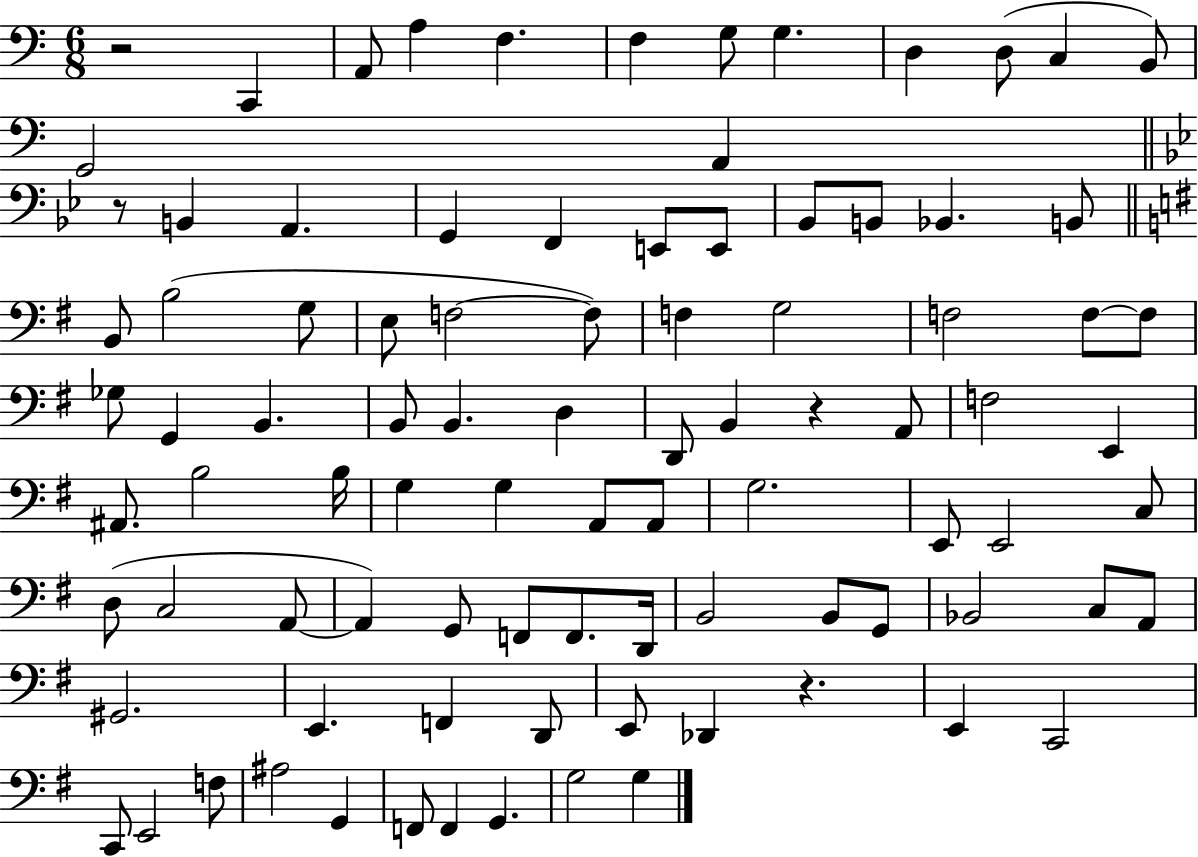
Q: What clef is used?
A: bass